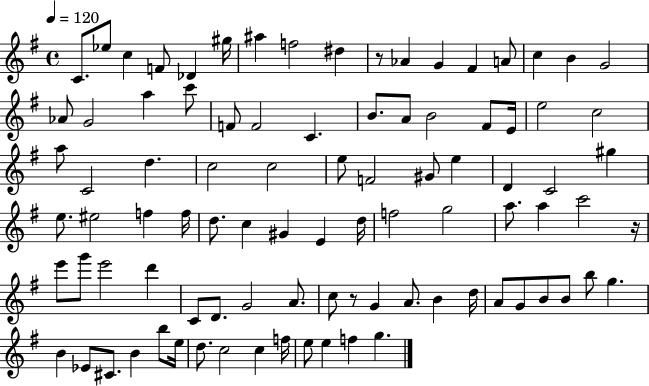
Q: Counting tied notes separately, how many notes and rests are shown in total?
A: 92